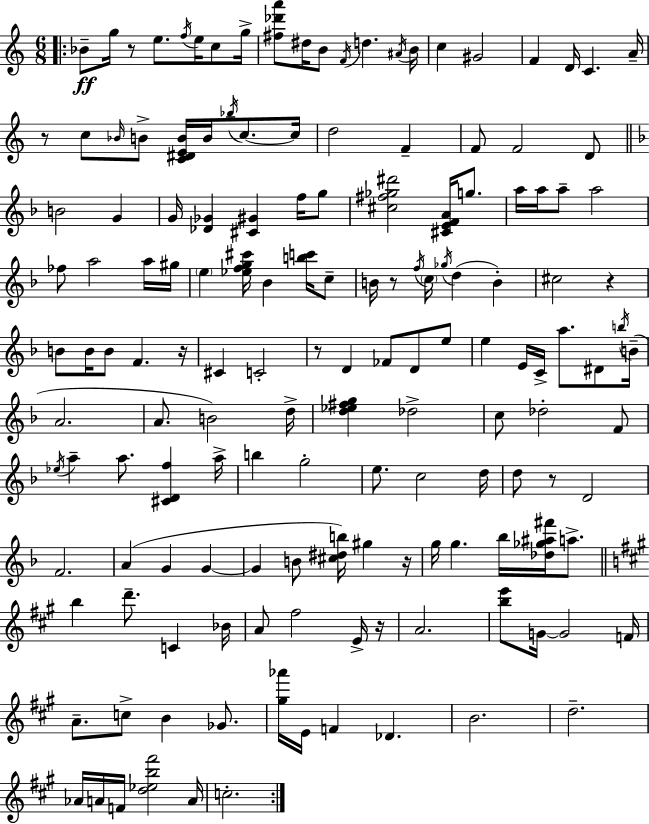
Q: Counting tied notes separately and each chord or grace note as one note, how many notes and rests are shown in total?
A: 151